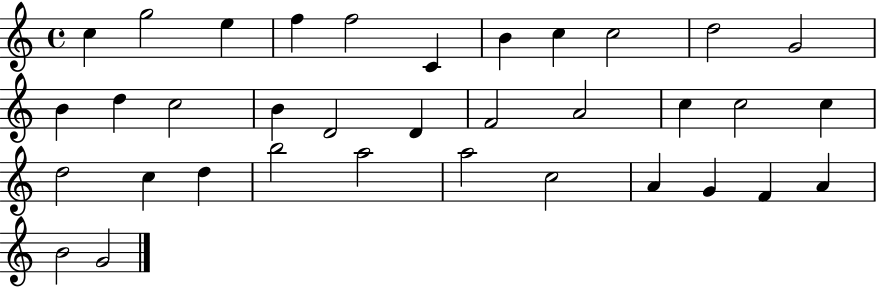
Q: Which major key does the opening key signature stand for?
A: C major